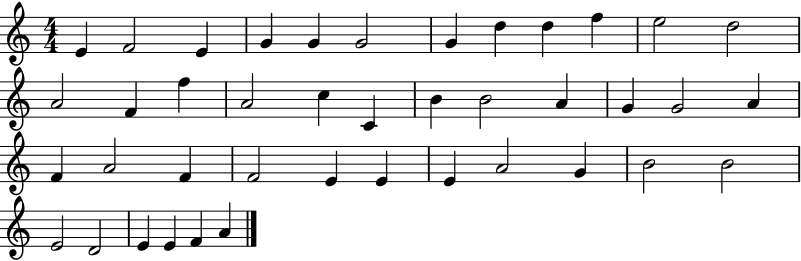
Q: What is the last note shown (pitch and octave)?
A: A4